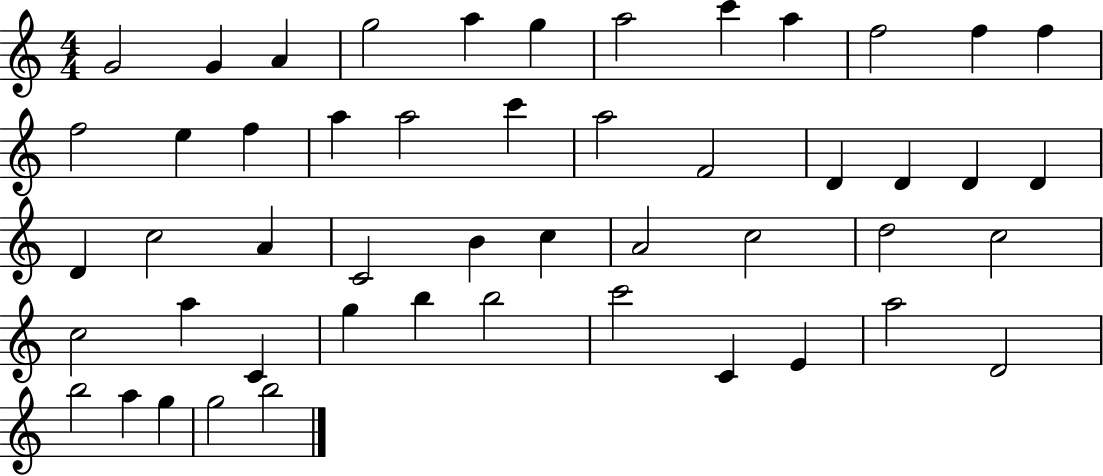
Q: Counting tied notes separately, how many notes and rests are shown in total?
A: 50